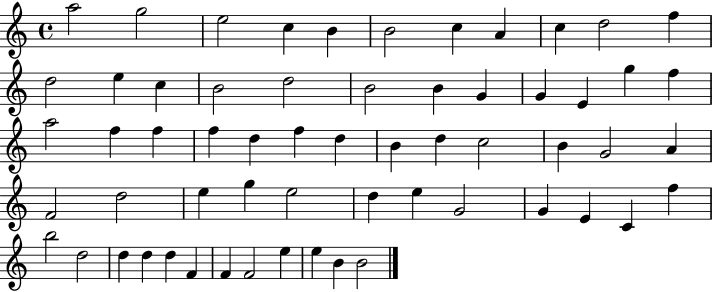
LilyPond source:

{
  \clef treble
  \time 4/4
  \defaultTimeSignature
  \key c \major
  a''2 g''2 | e''2 c''4 b'4 | b'2 c''4 a'4 | c''4 d''2 f''4 | \break d''2 e''4 c''4 | b'2 d''2 | b'2 b'4 g'4 | g'4 e'4 g''4 f''4 | \break a''2 f''4 f''4 | f''4 d''4 f''4 d''4 | b'4 d''4 c''2 | b'4 g'2 a'4 | \break f'2 d''2 | e''4 g''4 e''2 | d''4 e''4 g'2 | g'4 e'4 c'4 f''4 | \break b''2 d''2 | d''4 d''4 d''4 f'4 | f'4 f'2 e''4 | e''4 b'4 b'2 | \break \bar "|."
}